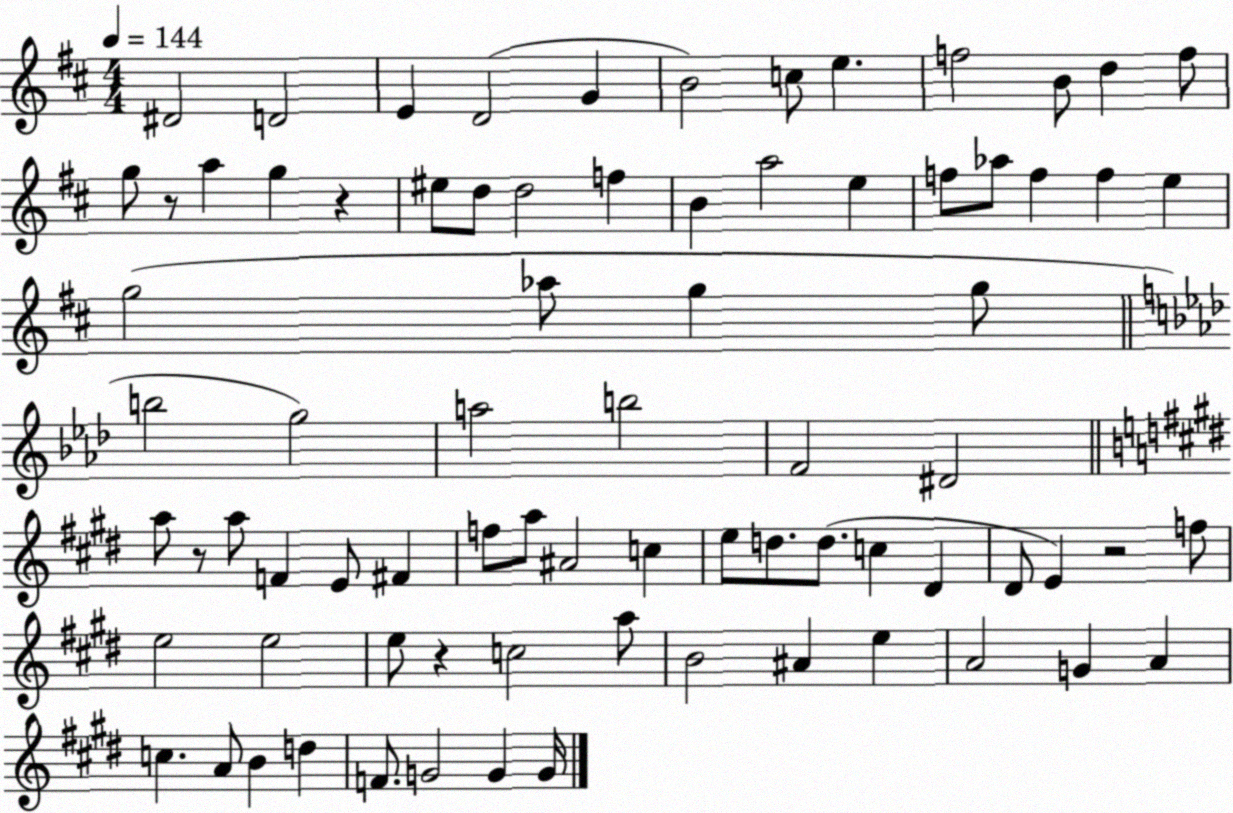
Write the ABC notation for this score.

X:1
T:
M:4/4
L:1/8
Q:1/4=144
K:D
^D4 =D4 | E2 (D4 G2 | B4) =c e3 | =f4 B d2 =f |
g z a2 g2 z2 | ^e d d4 =f2 | B2 a4 e2 | =f _a =f2 =f2 e2 |
(g4 _a g2 g ||
K:Ab
=b4 g4) | =a4 =b4 | F4 ^D4 ||
K:E
a z a =F2 E ^F2 | =f a ^A4 =c2 | e =d3/2 (=d3/2 =c2 ^D2 | D E2) z4 =f |
e4 e4 | e z2 =c4 a | B4 ^A2 e2 | A4 =G2 A2 |
=c3 A B2 =d2 | =F3/2 =G4 =G2 =G/2 |]